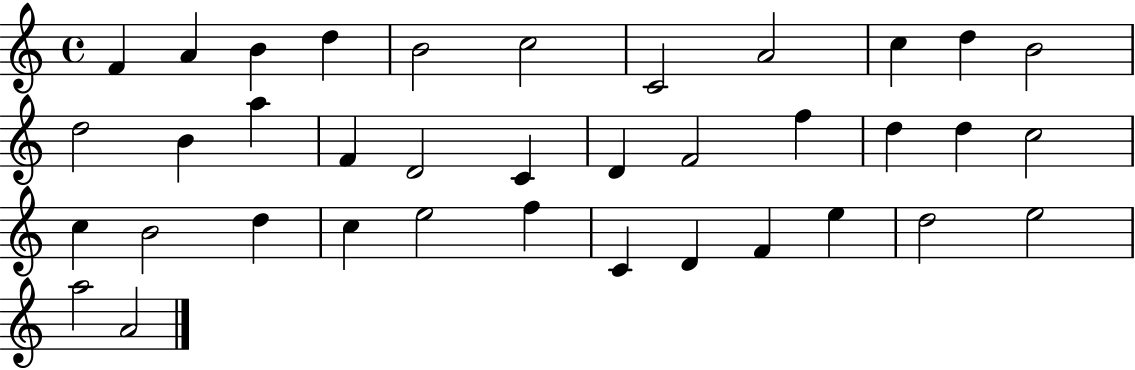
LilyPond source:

{
  \clef treble
  \time 4/4
  \defaultTimeSignature
  \key c \major
  f'4 a'4 b'4 d''4 | b'2 c''2 | c'2 a'2 | c''4 d''4 b'2 | \break d''2 b'4 a''4 | f'4 d'2 c'4 | d'4 f'2 f''4 | d''4 d''4 c''2 | \break c''4 b'2 d''4 | c''4 e''2 f''4 | c'4 d'4 f'4 e''4 | d''2 e''2 | \break a''2 a'2 | \bar "|."
}